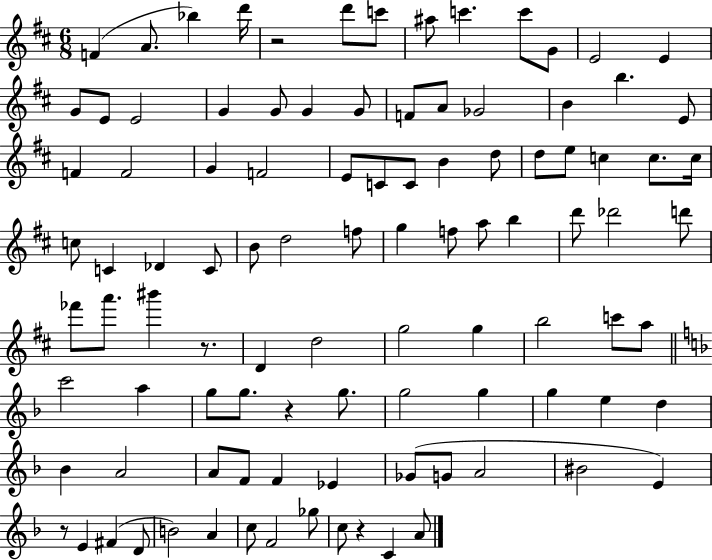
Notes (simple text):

F4/q A4/e. Bb5/q D6/s R/h D6/e C6/e A#5/e C6/q. C6/e G4/e E4/h E4/q G4/e E4/e E4/h G4/q G4/e G4/q G4/e F4/e A4/e Gb4/h B4/q B5/q. E4/e F4/q F4/h G4/q F4/h E4/e C4/e C4/e B4/q D5/e D5/e E5/e C5/q C5/e. C5/s C5/e C4/q Db4/q C4/e B4/e D5/h F5/e G5/q F5/e A5/e B5/q D6/e Db6/h D6/e Fb6/e A6/e. B#6/q R/e. D4/q D5/h G5/h G5/q B5/h C6/e A5/e C6/h A5/q G5/e G5/e. R/q G5/e. G5/h G5/q G5/q E5/q D5/q Bb4/q A4/h A4/e F4/e F4/q Eb4/q Gb4/e G4/e A4/h B#4/h E4/q R/e E4/q F#4/q D4/e B4/h A4/q C5/e F4/h Gb5/e C5/e R/q C4/q A4/e